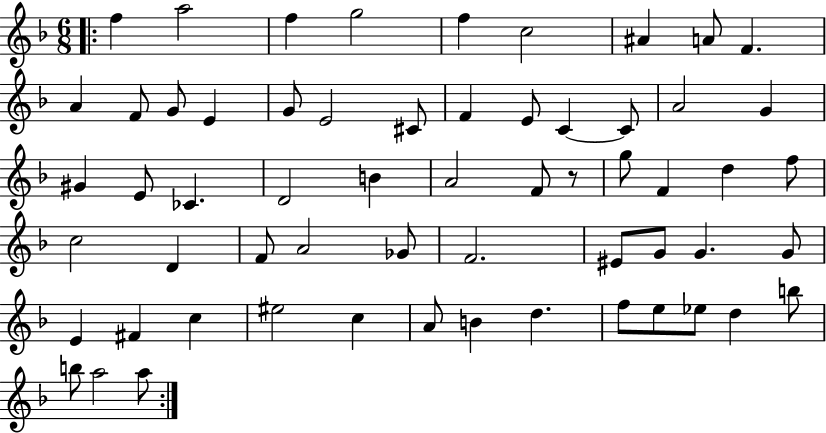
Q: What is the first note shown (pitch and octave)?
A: F5